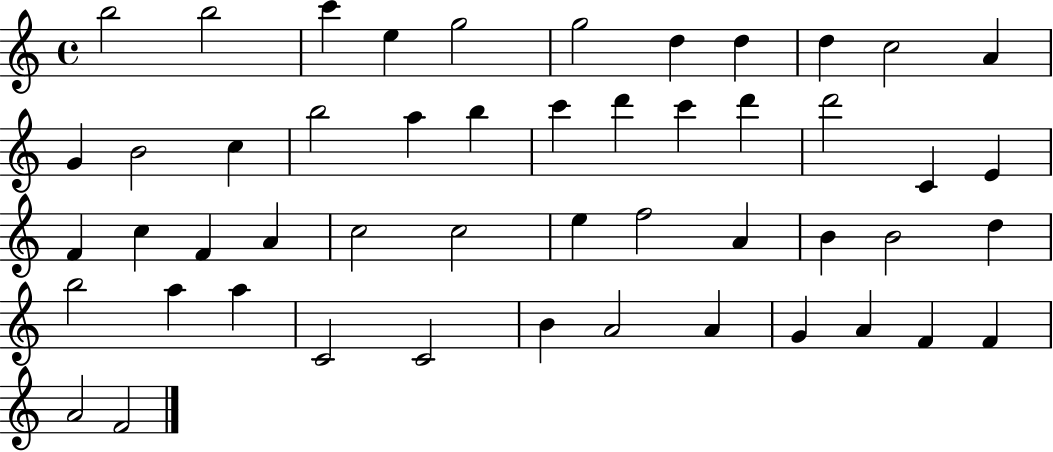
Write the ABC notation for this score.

X:1
T:
M:C
L:1/8
K:C
b4 b4 | c'2 e2 g4 | g4 d2 d2 | d2 c4 A2 |
G2 B4 c2 | b4 a2 b2 | c'2 d'2 c'2 d'2 | d'4 C2 E2 |
F2 c2 F2 A2 | c4 c4 | e2 f4 A2 | B2 B4 d2 |
b4 a2 a2 | C4 C4 | B2 A4 A2 | G2 A2 F2 F2 |
A4 F4 |]